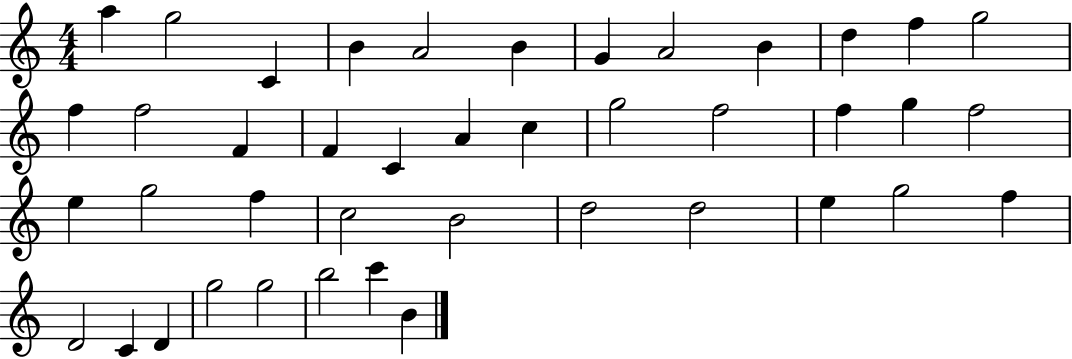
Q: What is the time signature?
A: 4/4